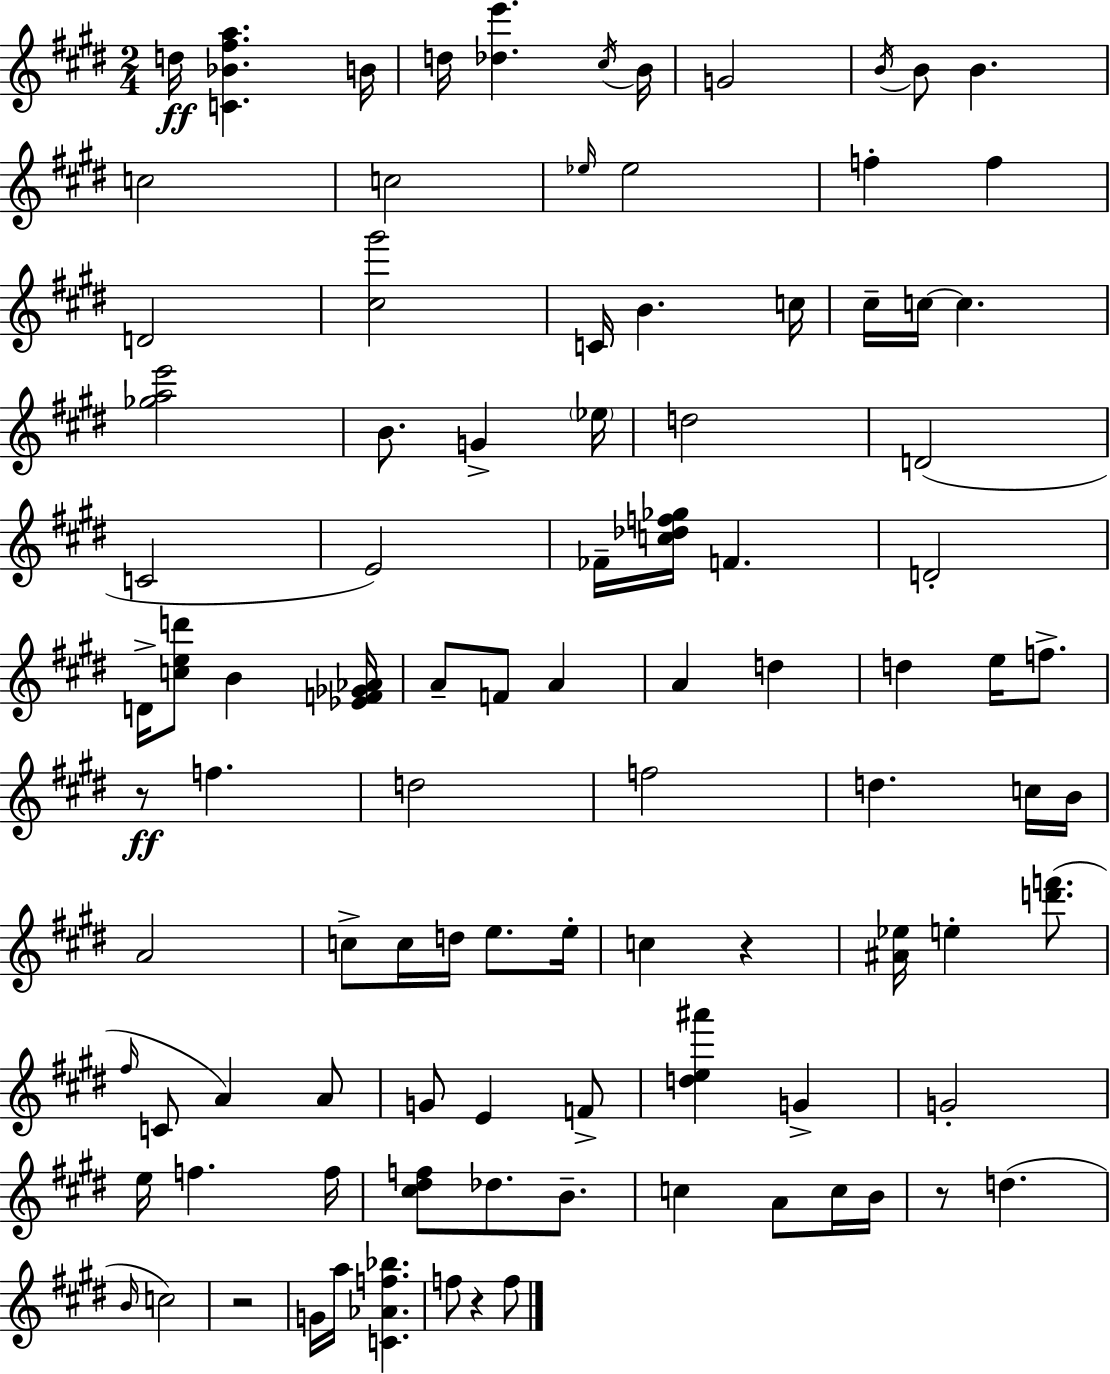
X:1
T:
M:2/4
L:1/8
K:E
!ff!=d/2 [=C_Bfa]3 =B/2 | =d/2 [_de']3 {/c/2} B/2 | =G4 | {/B/2} B B3 |
=c4 | =c4 | {_e/2} _e4 | .=f2 =f2 |
=D4 | [cg']4 | =C/2 B3 =c/2 | !tenuto!c/2 =c/2- =c3 |
[_gae']4 | B3/2 !accent!=G2 _e/2 | =d4 | (=D4 |
=C4 | E4) | !tenuto!_F/2 [=c_d=f_g]/2 =F3 | .=D4 |
!accent!=D/2 [=ce=d'] B2 [_E=F_G_A]/2 | !tenuto!A =F A2 | A2 =d2 | =d2 e/2 !accent!=f3/2 |
!ff!z =f3 | =d4 | =f4 | =d3 =c/2 B/2 |
A4 | !accent!=c =c/2 =d/2 e3/2 .e/2 | =c2 z2 | [^A_e]/2 .=e2 ([=d'=f']3/2 |
{f/2} =C A2) A | =G E2 !accent!=F | [=de^a']2 !accent!=G2 | .=G4 |
e/2 =f3 =f/2 | [cd=f] _d3/2 !tenuto!B3/2 | =c2 A =c/2 B/2 | z (=d3 |
{B/2} =c4) | z4 | =G/2 a/2 [=C_A=f_b]3 | =f z2 =f |]